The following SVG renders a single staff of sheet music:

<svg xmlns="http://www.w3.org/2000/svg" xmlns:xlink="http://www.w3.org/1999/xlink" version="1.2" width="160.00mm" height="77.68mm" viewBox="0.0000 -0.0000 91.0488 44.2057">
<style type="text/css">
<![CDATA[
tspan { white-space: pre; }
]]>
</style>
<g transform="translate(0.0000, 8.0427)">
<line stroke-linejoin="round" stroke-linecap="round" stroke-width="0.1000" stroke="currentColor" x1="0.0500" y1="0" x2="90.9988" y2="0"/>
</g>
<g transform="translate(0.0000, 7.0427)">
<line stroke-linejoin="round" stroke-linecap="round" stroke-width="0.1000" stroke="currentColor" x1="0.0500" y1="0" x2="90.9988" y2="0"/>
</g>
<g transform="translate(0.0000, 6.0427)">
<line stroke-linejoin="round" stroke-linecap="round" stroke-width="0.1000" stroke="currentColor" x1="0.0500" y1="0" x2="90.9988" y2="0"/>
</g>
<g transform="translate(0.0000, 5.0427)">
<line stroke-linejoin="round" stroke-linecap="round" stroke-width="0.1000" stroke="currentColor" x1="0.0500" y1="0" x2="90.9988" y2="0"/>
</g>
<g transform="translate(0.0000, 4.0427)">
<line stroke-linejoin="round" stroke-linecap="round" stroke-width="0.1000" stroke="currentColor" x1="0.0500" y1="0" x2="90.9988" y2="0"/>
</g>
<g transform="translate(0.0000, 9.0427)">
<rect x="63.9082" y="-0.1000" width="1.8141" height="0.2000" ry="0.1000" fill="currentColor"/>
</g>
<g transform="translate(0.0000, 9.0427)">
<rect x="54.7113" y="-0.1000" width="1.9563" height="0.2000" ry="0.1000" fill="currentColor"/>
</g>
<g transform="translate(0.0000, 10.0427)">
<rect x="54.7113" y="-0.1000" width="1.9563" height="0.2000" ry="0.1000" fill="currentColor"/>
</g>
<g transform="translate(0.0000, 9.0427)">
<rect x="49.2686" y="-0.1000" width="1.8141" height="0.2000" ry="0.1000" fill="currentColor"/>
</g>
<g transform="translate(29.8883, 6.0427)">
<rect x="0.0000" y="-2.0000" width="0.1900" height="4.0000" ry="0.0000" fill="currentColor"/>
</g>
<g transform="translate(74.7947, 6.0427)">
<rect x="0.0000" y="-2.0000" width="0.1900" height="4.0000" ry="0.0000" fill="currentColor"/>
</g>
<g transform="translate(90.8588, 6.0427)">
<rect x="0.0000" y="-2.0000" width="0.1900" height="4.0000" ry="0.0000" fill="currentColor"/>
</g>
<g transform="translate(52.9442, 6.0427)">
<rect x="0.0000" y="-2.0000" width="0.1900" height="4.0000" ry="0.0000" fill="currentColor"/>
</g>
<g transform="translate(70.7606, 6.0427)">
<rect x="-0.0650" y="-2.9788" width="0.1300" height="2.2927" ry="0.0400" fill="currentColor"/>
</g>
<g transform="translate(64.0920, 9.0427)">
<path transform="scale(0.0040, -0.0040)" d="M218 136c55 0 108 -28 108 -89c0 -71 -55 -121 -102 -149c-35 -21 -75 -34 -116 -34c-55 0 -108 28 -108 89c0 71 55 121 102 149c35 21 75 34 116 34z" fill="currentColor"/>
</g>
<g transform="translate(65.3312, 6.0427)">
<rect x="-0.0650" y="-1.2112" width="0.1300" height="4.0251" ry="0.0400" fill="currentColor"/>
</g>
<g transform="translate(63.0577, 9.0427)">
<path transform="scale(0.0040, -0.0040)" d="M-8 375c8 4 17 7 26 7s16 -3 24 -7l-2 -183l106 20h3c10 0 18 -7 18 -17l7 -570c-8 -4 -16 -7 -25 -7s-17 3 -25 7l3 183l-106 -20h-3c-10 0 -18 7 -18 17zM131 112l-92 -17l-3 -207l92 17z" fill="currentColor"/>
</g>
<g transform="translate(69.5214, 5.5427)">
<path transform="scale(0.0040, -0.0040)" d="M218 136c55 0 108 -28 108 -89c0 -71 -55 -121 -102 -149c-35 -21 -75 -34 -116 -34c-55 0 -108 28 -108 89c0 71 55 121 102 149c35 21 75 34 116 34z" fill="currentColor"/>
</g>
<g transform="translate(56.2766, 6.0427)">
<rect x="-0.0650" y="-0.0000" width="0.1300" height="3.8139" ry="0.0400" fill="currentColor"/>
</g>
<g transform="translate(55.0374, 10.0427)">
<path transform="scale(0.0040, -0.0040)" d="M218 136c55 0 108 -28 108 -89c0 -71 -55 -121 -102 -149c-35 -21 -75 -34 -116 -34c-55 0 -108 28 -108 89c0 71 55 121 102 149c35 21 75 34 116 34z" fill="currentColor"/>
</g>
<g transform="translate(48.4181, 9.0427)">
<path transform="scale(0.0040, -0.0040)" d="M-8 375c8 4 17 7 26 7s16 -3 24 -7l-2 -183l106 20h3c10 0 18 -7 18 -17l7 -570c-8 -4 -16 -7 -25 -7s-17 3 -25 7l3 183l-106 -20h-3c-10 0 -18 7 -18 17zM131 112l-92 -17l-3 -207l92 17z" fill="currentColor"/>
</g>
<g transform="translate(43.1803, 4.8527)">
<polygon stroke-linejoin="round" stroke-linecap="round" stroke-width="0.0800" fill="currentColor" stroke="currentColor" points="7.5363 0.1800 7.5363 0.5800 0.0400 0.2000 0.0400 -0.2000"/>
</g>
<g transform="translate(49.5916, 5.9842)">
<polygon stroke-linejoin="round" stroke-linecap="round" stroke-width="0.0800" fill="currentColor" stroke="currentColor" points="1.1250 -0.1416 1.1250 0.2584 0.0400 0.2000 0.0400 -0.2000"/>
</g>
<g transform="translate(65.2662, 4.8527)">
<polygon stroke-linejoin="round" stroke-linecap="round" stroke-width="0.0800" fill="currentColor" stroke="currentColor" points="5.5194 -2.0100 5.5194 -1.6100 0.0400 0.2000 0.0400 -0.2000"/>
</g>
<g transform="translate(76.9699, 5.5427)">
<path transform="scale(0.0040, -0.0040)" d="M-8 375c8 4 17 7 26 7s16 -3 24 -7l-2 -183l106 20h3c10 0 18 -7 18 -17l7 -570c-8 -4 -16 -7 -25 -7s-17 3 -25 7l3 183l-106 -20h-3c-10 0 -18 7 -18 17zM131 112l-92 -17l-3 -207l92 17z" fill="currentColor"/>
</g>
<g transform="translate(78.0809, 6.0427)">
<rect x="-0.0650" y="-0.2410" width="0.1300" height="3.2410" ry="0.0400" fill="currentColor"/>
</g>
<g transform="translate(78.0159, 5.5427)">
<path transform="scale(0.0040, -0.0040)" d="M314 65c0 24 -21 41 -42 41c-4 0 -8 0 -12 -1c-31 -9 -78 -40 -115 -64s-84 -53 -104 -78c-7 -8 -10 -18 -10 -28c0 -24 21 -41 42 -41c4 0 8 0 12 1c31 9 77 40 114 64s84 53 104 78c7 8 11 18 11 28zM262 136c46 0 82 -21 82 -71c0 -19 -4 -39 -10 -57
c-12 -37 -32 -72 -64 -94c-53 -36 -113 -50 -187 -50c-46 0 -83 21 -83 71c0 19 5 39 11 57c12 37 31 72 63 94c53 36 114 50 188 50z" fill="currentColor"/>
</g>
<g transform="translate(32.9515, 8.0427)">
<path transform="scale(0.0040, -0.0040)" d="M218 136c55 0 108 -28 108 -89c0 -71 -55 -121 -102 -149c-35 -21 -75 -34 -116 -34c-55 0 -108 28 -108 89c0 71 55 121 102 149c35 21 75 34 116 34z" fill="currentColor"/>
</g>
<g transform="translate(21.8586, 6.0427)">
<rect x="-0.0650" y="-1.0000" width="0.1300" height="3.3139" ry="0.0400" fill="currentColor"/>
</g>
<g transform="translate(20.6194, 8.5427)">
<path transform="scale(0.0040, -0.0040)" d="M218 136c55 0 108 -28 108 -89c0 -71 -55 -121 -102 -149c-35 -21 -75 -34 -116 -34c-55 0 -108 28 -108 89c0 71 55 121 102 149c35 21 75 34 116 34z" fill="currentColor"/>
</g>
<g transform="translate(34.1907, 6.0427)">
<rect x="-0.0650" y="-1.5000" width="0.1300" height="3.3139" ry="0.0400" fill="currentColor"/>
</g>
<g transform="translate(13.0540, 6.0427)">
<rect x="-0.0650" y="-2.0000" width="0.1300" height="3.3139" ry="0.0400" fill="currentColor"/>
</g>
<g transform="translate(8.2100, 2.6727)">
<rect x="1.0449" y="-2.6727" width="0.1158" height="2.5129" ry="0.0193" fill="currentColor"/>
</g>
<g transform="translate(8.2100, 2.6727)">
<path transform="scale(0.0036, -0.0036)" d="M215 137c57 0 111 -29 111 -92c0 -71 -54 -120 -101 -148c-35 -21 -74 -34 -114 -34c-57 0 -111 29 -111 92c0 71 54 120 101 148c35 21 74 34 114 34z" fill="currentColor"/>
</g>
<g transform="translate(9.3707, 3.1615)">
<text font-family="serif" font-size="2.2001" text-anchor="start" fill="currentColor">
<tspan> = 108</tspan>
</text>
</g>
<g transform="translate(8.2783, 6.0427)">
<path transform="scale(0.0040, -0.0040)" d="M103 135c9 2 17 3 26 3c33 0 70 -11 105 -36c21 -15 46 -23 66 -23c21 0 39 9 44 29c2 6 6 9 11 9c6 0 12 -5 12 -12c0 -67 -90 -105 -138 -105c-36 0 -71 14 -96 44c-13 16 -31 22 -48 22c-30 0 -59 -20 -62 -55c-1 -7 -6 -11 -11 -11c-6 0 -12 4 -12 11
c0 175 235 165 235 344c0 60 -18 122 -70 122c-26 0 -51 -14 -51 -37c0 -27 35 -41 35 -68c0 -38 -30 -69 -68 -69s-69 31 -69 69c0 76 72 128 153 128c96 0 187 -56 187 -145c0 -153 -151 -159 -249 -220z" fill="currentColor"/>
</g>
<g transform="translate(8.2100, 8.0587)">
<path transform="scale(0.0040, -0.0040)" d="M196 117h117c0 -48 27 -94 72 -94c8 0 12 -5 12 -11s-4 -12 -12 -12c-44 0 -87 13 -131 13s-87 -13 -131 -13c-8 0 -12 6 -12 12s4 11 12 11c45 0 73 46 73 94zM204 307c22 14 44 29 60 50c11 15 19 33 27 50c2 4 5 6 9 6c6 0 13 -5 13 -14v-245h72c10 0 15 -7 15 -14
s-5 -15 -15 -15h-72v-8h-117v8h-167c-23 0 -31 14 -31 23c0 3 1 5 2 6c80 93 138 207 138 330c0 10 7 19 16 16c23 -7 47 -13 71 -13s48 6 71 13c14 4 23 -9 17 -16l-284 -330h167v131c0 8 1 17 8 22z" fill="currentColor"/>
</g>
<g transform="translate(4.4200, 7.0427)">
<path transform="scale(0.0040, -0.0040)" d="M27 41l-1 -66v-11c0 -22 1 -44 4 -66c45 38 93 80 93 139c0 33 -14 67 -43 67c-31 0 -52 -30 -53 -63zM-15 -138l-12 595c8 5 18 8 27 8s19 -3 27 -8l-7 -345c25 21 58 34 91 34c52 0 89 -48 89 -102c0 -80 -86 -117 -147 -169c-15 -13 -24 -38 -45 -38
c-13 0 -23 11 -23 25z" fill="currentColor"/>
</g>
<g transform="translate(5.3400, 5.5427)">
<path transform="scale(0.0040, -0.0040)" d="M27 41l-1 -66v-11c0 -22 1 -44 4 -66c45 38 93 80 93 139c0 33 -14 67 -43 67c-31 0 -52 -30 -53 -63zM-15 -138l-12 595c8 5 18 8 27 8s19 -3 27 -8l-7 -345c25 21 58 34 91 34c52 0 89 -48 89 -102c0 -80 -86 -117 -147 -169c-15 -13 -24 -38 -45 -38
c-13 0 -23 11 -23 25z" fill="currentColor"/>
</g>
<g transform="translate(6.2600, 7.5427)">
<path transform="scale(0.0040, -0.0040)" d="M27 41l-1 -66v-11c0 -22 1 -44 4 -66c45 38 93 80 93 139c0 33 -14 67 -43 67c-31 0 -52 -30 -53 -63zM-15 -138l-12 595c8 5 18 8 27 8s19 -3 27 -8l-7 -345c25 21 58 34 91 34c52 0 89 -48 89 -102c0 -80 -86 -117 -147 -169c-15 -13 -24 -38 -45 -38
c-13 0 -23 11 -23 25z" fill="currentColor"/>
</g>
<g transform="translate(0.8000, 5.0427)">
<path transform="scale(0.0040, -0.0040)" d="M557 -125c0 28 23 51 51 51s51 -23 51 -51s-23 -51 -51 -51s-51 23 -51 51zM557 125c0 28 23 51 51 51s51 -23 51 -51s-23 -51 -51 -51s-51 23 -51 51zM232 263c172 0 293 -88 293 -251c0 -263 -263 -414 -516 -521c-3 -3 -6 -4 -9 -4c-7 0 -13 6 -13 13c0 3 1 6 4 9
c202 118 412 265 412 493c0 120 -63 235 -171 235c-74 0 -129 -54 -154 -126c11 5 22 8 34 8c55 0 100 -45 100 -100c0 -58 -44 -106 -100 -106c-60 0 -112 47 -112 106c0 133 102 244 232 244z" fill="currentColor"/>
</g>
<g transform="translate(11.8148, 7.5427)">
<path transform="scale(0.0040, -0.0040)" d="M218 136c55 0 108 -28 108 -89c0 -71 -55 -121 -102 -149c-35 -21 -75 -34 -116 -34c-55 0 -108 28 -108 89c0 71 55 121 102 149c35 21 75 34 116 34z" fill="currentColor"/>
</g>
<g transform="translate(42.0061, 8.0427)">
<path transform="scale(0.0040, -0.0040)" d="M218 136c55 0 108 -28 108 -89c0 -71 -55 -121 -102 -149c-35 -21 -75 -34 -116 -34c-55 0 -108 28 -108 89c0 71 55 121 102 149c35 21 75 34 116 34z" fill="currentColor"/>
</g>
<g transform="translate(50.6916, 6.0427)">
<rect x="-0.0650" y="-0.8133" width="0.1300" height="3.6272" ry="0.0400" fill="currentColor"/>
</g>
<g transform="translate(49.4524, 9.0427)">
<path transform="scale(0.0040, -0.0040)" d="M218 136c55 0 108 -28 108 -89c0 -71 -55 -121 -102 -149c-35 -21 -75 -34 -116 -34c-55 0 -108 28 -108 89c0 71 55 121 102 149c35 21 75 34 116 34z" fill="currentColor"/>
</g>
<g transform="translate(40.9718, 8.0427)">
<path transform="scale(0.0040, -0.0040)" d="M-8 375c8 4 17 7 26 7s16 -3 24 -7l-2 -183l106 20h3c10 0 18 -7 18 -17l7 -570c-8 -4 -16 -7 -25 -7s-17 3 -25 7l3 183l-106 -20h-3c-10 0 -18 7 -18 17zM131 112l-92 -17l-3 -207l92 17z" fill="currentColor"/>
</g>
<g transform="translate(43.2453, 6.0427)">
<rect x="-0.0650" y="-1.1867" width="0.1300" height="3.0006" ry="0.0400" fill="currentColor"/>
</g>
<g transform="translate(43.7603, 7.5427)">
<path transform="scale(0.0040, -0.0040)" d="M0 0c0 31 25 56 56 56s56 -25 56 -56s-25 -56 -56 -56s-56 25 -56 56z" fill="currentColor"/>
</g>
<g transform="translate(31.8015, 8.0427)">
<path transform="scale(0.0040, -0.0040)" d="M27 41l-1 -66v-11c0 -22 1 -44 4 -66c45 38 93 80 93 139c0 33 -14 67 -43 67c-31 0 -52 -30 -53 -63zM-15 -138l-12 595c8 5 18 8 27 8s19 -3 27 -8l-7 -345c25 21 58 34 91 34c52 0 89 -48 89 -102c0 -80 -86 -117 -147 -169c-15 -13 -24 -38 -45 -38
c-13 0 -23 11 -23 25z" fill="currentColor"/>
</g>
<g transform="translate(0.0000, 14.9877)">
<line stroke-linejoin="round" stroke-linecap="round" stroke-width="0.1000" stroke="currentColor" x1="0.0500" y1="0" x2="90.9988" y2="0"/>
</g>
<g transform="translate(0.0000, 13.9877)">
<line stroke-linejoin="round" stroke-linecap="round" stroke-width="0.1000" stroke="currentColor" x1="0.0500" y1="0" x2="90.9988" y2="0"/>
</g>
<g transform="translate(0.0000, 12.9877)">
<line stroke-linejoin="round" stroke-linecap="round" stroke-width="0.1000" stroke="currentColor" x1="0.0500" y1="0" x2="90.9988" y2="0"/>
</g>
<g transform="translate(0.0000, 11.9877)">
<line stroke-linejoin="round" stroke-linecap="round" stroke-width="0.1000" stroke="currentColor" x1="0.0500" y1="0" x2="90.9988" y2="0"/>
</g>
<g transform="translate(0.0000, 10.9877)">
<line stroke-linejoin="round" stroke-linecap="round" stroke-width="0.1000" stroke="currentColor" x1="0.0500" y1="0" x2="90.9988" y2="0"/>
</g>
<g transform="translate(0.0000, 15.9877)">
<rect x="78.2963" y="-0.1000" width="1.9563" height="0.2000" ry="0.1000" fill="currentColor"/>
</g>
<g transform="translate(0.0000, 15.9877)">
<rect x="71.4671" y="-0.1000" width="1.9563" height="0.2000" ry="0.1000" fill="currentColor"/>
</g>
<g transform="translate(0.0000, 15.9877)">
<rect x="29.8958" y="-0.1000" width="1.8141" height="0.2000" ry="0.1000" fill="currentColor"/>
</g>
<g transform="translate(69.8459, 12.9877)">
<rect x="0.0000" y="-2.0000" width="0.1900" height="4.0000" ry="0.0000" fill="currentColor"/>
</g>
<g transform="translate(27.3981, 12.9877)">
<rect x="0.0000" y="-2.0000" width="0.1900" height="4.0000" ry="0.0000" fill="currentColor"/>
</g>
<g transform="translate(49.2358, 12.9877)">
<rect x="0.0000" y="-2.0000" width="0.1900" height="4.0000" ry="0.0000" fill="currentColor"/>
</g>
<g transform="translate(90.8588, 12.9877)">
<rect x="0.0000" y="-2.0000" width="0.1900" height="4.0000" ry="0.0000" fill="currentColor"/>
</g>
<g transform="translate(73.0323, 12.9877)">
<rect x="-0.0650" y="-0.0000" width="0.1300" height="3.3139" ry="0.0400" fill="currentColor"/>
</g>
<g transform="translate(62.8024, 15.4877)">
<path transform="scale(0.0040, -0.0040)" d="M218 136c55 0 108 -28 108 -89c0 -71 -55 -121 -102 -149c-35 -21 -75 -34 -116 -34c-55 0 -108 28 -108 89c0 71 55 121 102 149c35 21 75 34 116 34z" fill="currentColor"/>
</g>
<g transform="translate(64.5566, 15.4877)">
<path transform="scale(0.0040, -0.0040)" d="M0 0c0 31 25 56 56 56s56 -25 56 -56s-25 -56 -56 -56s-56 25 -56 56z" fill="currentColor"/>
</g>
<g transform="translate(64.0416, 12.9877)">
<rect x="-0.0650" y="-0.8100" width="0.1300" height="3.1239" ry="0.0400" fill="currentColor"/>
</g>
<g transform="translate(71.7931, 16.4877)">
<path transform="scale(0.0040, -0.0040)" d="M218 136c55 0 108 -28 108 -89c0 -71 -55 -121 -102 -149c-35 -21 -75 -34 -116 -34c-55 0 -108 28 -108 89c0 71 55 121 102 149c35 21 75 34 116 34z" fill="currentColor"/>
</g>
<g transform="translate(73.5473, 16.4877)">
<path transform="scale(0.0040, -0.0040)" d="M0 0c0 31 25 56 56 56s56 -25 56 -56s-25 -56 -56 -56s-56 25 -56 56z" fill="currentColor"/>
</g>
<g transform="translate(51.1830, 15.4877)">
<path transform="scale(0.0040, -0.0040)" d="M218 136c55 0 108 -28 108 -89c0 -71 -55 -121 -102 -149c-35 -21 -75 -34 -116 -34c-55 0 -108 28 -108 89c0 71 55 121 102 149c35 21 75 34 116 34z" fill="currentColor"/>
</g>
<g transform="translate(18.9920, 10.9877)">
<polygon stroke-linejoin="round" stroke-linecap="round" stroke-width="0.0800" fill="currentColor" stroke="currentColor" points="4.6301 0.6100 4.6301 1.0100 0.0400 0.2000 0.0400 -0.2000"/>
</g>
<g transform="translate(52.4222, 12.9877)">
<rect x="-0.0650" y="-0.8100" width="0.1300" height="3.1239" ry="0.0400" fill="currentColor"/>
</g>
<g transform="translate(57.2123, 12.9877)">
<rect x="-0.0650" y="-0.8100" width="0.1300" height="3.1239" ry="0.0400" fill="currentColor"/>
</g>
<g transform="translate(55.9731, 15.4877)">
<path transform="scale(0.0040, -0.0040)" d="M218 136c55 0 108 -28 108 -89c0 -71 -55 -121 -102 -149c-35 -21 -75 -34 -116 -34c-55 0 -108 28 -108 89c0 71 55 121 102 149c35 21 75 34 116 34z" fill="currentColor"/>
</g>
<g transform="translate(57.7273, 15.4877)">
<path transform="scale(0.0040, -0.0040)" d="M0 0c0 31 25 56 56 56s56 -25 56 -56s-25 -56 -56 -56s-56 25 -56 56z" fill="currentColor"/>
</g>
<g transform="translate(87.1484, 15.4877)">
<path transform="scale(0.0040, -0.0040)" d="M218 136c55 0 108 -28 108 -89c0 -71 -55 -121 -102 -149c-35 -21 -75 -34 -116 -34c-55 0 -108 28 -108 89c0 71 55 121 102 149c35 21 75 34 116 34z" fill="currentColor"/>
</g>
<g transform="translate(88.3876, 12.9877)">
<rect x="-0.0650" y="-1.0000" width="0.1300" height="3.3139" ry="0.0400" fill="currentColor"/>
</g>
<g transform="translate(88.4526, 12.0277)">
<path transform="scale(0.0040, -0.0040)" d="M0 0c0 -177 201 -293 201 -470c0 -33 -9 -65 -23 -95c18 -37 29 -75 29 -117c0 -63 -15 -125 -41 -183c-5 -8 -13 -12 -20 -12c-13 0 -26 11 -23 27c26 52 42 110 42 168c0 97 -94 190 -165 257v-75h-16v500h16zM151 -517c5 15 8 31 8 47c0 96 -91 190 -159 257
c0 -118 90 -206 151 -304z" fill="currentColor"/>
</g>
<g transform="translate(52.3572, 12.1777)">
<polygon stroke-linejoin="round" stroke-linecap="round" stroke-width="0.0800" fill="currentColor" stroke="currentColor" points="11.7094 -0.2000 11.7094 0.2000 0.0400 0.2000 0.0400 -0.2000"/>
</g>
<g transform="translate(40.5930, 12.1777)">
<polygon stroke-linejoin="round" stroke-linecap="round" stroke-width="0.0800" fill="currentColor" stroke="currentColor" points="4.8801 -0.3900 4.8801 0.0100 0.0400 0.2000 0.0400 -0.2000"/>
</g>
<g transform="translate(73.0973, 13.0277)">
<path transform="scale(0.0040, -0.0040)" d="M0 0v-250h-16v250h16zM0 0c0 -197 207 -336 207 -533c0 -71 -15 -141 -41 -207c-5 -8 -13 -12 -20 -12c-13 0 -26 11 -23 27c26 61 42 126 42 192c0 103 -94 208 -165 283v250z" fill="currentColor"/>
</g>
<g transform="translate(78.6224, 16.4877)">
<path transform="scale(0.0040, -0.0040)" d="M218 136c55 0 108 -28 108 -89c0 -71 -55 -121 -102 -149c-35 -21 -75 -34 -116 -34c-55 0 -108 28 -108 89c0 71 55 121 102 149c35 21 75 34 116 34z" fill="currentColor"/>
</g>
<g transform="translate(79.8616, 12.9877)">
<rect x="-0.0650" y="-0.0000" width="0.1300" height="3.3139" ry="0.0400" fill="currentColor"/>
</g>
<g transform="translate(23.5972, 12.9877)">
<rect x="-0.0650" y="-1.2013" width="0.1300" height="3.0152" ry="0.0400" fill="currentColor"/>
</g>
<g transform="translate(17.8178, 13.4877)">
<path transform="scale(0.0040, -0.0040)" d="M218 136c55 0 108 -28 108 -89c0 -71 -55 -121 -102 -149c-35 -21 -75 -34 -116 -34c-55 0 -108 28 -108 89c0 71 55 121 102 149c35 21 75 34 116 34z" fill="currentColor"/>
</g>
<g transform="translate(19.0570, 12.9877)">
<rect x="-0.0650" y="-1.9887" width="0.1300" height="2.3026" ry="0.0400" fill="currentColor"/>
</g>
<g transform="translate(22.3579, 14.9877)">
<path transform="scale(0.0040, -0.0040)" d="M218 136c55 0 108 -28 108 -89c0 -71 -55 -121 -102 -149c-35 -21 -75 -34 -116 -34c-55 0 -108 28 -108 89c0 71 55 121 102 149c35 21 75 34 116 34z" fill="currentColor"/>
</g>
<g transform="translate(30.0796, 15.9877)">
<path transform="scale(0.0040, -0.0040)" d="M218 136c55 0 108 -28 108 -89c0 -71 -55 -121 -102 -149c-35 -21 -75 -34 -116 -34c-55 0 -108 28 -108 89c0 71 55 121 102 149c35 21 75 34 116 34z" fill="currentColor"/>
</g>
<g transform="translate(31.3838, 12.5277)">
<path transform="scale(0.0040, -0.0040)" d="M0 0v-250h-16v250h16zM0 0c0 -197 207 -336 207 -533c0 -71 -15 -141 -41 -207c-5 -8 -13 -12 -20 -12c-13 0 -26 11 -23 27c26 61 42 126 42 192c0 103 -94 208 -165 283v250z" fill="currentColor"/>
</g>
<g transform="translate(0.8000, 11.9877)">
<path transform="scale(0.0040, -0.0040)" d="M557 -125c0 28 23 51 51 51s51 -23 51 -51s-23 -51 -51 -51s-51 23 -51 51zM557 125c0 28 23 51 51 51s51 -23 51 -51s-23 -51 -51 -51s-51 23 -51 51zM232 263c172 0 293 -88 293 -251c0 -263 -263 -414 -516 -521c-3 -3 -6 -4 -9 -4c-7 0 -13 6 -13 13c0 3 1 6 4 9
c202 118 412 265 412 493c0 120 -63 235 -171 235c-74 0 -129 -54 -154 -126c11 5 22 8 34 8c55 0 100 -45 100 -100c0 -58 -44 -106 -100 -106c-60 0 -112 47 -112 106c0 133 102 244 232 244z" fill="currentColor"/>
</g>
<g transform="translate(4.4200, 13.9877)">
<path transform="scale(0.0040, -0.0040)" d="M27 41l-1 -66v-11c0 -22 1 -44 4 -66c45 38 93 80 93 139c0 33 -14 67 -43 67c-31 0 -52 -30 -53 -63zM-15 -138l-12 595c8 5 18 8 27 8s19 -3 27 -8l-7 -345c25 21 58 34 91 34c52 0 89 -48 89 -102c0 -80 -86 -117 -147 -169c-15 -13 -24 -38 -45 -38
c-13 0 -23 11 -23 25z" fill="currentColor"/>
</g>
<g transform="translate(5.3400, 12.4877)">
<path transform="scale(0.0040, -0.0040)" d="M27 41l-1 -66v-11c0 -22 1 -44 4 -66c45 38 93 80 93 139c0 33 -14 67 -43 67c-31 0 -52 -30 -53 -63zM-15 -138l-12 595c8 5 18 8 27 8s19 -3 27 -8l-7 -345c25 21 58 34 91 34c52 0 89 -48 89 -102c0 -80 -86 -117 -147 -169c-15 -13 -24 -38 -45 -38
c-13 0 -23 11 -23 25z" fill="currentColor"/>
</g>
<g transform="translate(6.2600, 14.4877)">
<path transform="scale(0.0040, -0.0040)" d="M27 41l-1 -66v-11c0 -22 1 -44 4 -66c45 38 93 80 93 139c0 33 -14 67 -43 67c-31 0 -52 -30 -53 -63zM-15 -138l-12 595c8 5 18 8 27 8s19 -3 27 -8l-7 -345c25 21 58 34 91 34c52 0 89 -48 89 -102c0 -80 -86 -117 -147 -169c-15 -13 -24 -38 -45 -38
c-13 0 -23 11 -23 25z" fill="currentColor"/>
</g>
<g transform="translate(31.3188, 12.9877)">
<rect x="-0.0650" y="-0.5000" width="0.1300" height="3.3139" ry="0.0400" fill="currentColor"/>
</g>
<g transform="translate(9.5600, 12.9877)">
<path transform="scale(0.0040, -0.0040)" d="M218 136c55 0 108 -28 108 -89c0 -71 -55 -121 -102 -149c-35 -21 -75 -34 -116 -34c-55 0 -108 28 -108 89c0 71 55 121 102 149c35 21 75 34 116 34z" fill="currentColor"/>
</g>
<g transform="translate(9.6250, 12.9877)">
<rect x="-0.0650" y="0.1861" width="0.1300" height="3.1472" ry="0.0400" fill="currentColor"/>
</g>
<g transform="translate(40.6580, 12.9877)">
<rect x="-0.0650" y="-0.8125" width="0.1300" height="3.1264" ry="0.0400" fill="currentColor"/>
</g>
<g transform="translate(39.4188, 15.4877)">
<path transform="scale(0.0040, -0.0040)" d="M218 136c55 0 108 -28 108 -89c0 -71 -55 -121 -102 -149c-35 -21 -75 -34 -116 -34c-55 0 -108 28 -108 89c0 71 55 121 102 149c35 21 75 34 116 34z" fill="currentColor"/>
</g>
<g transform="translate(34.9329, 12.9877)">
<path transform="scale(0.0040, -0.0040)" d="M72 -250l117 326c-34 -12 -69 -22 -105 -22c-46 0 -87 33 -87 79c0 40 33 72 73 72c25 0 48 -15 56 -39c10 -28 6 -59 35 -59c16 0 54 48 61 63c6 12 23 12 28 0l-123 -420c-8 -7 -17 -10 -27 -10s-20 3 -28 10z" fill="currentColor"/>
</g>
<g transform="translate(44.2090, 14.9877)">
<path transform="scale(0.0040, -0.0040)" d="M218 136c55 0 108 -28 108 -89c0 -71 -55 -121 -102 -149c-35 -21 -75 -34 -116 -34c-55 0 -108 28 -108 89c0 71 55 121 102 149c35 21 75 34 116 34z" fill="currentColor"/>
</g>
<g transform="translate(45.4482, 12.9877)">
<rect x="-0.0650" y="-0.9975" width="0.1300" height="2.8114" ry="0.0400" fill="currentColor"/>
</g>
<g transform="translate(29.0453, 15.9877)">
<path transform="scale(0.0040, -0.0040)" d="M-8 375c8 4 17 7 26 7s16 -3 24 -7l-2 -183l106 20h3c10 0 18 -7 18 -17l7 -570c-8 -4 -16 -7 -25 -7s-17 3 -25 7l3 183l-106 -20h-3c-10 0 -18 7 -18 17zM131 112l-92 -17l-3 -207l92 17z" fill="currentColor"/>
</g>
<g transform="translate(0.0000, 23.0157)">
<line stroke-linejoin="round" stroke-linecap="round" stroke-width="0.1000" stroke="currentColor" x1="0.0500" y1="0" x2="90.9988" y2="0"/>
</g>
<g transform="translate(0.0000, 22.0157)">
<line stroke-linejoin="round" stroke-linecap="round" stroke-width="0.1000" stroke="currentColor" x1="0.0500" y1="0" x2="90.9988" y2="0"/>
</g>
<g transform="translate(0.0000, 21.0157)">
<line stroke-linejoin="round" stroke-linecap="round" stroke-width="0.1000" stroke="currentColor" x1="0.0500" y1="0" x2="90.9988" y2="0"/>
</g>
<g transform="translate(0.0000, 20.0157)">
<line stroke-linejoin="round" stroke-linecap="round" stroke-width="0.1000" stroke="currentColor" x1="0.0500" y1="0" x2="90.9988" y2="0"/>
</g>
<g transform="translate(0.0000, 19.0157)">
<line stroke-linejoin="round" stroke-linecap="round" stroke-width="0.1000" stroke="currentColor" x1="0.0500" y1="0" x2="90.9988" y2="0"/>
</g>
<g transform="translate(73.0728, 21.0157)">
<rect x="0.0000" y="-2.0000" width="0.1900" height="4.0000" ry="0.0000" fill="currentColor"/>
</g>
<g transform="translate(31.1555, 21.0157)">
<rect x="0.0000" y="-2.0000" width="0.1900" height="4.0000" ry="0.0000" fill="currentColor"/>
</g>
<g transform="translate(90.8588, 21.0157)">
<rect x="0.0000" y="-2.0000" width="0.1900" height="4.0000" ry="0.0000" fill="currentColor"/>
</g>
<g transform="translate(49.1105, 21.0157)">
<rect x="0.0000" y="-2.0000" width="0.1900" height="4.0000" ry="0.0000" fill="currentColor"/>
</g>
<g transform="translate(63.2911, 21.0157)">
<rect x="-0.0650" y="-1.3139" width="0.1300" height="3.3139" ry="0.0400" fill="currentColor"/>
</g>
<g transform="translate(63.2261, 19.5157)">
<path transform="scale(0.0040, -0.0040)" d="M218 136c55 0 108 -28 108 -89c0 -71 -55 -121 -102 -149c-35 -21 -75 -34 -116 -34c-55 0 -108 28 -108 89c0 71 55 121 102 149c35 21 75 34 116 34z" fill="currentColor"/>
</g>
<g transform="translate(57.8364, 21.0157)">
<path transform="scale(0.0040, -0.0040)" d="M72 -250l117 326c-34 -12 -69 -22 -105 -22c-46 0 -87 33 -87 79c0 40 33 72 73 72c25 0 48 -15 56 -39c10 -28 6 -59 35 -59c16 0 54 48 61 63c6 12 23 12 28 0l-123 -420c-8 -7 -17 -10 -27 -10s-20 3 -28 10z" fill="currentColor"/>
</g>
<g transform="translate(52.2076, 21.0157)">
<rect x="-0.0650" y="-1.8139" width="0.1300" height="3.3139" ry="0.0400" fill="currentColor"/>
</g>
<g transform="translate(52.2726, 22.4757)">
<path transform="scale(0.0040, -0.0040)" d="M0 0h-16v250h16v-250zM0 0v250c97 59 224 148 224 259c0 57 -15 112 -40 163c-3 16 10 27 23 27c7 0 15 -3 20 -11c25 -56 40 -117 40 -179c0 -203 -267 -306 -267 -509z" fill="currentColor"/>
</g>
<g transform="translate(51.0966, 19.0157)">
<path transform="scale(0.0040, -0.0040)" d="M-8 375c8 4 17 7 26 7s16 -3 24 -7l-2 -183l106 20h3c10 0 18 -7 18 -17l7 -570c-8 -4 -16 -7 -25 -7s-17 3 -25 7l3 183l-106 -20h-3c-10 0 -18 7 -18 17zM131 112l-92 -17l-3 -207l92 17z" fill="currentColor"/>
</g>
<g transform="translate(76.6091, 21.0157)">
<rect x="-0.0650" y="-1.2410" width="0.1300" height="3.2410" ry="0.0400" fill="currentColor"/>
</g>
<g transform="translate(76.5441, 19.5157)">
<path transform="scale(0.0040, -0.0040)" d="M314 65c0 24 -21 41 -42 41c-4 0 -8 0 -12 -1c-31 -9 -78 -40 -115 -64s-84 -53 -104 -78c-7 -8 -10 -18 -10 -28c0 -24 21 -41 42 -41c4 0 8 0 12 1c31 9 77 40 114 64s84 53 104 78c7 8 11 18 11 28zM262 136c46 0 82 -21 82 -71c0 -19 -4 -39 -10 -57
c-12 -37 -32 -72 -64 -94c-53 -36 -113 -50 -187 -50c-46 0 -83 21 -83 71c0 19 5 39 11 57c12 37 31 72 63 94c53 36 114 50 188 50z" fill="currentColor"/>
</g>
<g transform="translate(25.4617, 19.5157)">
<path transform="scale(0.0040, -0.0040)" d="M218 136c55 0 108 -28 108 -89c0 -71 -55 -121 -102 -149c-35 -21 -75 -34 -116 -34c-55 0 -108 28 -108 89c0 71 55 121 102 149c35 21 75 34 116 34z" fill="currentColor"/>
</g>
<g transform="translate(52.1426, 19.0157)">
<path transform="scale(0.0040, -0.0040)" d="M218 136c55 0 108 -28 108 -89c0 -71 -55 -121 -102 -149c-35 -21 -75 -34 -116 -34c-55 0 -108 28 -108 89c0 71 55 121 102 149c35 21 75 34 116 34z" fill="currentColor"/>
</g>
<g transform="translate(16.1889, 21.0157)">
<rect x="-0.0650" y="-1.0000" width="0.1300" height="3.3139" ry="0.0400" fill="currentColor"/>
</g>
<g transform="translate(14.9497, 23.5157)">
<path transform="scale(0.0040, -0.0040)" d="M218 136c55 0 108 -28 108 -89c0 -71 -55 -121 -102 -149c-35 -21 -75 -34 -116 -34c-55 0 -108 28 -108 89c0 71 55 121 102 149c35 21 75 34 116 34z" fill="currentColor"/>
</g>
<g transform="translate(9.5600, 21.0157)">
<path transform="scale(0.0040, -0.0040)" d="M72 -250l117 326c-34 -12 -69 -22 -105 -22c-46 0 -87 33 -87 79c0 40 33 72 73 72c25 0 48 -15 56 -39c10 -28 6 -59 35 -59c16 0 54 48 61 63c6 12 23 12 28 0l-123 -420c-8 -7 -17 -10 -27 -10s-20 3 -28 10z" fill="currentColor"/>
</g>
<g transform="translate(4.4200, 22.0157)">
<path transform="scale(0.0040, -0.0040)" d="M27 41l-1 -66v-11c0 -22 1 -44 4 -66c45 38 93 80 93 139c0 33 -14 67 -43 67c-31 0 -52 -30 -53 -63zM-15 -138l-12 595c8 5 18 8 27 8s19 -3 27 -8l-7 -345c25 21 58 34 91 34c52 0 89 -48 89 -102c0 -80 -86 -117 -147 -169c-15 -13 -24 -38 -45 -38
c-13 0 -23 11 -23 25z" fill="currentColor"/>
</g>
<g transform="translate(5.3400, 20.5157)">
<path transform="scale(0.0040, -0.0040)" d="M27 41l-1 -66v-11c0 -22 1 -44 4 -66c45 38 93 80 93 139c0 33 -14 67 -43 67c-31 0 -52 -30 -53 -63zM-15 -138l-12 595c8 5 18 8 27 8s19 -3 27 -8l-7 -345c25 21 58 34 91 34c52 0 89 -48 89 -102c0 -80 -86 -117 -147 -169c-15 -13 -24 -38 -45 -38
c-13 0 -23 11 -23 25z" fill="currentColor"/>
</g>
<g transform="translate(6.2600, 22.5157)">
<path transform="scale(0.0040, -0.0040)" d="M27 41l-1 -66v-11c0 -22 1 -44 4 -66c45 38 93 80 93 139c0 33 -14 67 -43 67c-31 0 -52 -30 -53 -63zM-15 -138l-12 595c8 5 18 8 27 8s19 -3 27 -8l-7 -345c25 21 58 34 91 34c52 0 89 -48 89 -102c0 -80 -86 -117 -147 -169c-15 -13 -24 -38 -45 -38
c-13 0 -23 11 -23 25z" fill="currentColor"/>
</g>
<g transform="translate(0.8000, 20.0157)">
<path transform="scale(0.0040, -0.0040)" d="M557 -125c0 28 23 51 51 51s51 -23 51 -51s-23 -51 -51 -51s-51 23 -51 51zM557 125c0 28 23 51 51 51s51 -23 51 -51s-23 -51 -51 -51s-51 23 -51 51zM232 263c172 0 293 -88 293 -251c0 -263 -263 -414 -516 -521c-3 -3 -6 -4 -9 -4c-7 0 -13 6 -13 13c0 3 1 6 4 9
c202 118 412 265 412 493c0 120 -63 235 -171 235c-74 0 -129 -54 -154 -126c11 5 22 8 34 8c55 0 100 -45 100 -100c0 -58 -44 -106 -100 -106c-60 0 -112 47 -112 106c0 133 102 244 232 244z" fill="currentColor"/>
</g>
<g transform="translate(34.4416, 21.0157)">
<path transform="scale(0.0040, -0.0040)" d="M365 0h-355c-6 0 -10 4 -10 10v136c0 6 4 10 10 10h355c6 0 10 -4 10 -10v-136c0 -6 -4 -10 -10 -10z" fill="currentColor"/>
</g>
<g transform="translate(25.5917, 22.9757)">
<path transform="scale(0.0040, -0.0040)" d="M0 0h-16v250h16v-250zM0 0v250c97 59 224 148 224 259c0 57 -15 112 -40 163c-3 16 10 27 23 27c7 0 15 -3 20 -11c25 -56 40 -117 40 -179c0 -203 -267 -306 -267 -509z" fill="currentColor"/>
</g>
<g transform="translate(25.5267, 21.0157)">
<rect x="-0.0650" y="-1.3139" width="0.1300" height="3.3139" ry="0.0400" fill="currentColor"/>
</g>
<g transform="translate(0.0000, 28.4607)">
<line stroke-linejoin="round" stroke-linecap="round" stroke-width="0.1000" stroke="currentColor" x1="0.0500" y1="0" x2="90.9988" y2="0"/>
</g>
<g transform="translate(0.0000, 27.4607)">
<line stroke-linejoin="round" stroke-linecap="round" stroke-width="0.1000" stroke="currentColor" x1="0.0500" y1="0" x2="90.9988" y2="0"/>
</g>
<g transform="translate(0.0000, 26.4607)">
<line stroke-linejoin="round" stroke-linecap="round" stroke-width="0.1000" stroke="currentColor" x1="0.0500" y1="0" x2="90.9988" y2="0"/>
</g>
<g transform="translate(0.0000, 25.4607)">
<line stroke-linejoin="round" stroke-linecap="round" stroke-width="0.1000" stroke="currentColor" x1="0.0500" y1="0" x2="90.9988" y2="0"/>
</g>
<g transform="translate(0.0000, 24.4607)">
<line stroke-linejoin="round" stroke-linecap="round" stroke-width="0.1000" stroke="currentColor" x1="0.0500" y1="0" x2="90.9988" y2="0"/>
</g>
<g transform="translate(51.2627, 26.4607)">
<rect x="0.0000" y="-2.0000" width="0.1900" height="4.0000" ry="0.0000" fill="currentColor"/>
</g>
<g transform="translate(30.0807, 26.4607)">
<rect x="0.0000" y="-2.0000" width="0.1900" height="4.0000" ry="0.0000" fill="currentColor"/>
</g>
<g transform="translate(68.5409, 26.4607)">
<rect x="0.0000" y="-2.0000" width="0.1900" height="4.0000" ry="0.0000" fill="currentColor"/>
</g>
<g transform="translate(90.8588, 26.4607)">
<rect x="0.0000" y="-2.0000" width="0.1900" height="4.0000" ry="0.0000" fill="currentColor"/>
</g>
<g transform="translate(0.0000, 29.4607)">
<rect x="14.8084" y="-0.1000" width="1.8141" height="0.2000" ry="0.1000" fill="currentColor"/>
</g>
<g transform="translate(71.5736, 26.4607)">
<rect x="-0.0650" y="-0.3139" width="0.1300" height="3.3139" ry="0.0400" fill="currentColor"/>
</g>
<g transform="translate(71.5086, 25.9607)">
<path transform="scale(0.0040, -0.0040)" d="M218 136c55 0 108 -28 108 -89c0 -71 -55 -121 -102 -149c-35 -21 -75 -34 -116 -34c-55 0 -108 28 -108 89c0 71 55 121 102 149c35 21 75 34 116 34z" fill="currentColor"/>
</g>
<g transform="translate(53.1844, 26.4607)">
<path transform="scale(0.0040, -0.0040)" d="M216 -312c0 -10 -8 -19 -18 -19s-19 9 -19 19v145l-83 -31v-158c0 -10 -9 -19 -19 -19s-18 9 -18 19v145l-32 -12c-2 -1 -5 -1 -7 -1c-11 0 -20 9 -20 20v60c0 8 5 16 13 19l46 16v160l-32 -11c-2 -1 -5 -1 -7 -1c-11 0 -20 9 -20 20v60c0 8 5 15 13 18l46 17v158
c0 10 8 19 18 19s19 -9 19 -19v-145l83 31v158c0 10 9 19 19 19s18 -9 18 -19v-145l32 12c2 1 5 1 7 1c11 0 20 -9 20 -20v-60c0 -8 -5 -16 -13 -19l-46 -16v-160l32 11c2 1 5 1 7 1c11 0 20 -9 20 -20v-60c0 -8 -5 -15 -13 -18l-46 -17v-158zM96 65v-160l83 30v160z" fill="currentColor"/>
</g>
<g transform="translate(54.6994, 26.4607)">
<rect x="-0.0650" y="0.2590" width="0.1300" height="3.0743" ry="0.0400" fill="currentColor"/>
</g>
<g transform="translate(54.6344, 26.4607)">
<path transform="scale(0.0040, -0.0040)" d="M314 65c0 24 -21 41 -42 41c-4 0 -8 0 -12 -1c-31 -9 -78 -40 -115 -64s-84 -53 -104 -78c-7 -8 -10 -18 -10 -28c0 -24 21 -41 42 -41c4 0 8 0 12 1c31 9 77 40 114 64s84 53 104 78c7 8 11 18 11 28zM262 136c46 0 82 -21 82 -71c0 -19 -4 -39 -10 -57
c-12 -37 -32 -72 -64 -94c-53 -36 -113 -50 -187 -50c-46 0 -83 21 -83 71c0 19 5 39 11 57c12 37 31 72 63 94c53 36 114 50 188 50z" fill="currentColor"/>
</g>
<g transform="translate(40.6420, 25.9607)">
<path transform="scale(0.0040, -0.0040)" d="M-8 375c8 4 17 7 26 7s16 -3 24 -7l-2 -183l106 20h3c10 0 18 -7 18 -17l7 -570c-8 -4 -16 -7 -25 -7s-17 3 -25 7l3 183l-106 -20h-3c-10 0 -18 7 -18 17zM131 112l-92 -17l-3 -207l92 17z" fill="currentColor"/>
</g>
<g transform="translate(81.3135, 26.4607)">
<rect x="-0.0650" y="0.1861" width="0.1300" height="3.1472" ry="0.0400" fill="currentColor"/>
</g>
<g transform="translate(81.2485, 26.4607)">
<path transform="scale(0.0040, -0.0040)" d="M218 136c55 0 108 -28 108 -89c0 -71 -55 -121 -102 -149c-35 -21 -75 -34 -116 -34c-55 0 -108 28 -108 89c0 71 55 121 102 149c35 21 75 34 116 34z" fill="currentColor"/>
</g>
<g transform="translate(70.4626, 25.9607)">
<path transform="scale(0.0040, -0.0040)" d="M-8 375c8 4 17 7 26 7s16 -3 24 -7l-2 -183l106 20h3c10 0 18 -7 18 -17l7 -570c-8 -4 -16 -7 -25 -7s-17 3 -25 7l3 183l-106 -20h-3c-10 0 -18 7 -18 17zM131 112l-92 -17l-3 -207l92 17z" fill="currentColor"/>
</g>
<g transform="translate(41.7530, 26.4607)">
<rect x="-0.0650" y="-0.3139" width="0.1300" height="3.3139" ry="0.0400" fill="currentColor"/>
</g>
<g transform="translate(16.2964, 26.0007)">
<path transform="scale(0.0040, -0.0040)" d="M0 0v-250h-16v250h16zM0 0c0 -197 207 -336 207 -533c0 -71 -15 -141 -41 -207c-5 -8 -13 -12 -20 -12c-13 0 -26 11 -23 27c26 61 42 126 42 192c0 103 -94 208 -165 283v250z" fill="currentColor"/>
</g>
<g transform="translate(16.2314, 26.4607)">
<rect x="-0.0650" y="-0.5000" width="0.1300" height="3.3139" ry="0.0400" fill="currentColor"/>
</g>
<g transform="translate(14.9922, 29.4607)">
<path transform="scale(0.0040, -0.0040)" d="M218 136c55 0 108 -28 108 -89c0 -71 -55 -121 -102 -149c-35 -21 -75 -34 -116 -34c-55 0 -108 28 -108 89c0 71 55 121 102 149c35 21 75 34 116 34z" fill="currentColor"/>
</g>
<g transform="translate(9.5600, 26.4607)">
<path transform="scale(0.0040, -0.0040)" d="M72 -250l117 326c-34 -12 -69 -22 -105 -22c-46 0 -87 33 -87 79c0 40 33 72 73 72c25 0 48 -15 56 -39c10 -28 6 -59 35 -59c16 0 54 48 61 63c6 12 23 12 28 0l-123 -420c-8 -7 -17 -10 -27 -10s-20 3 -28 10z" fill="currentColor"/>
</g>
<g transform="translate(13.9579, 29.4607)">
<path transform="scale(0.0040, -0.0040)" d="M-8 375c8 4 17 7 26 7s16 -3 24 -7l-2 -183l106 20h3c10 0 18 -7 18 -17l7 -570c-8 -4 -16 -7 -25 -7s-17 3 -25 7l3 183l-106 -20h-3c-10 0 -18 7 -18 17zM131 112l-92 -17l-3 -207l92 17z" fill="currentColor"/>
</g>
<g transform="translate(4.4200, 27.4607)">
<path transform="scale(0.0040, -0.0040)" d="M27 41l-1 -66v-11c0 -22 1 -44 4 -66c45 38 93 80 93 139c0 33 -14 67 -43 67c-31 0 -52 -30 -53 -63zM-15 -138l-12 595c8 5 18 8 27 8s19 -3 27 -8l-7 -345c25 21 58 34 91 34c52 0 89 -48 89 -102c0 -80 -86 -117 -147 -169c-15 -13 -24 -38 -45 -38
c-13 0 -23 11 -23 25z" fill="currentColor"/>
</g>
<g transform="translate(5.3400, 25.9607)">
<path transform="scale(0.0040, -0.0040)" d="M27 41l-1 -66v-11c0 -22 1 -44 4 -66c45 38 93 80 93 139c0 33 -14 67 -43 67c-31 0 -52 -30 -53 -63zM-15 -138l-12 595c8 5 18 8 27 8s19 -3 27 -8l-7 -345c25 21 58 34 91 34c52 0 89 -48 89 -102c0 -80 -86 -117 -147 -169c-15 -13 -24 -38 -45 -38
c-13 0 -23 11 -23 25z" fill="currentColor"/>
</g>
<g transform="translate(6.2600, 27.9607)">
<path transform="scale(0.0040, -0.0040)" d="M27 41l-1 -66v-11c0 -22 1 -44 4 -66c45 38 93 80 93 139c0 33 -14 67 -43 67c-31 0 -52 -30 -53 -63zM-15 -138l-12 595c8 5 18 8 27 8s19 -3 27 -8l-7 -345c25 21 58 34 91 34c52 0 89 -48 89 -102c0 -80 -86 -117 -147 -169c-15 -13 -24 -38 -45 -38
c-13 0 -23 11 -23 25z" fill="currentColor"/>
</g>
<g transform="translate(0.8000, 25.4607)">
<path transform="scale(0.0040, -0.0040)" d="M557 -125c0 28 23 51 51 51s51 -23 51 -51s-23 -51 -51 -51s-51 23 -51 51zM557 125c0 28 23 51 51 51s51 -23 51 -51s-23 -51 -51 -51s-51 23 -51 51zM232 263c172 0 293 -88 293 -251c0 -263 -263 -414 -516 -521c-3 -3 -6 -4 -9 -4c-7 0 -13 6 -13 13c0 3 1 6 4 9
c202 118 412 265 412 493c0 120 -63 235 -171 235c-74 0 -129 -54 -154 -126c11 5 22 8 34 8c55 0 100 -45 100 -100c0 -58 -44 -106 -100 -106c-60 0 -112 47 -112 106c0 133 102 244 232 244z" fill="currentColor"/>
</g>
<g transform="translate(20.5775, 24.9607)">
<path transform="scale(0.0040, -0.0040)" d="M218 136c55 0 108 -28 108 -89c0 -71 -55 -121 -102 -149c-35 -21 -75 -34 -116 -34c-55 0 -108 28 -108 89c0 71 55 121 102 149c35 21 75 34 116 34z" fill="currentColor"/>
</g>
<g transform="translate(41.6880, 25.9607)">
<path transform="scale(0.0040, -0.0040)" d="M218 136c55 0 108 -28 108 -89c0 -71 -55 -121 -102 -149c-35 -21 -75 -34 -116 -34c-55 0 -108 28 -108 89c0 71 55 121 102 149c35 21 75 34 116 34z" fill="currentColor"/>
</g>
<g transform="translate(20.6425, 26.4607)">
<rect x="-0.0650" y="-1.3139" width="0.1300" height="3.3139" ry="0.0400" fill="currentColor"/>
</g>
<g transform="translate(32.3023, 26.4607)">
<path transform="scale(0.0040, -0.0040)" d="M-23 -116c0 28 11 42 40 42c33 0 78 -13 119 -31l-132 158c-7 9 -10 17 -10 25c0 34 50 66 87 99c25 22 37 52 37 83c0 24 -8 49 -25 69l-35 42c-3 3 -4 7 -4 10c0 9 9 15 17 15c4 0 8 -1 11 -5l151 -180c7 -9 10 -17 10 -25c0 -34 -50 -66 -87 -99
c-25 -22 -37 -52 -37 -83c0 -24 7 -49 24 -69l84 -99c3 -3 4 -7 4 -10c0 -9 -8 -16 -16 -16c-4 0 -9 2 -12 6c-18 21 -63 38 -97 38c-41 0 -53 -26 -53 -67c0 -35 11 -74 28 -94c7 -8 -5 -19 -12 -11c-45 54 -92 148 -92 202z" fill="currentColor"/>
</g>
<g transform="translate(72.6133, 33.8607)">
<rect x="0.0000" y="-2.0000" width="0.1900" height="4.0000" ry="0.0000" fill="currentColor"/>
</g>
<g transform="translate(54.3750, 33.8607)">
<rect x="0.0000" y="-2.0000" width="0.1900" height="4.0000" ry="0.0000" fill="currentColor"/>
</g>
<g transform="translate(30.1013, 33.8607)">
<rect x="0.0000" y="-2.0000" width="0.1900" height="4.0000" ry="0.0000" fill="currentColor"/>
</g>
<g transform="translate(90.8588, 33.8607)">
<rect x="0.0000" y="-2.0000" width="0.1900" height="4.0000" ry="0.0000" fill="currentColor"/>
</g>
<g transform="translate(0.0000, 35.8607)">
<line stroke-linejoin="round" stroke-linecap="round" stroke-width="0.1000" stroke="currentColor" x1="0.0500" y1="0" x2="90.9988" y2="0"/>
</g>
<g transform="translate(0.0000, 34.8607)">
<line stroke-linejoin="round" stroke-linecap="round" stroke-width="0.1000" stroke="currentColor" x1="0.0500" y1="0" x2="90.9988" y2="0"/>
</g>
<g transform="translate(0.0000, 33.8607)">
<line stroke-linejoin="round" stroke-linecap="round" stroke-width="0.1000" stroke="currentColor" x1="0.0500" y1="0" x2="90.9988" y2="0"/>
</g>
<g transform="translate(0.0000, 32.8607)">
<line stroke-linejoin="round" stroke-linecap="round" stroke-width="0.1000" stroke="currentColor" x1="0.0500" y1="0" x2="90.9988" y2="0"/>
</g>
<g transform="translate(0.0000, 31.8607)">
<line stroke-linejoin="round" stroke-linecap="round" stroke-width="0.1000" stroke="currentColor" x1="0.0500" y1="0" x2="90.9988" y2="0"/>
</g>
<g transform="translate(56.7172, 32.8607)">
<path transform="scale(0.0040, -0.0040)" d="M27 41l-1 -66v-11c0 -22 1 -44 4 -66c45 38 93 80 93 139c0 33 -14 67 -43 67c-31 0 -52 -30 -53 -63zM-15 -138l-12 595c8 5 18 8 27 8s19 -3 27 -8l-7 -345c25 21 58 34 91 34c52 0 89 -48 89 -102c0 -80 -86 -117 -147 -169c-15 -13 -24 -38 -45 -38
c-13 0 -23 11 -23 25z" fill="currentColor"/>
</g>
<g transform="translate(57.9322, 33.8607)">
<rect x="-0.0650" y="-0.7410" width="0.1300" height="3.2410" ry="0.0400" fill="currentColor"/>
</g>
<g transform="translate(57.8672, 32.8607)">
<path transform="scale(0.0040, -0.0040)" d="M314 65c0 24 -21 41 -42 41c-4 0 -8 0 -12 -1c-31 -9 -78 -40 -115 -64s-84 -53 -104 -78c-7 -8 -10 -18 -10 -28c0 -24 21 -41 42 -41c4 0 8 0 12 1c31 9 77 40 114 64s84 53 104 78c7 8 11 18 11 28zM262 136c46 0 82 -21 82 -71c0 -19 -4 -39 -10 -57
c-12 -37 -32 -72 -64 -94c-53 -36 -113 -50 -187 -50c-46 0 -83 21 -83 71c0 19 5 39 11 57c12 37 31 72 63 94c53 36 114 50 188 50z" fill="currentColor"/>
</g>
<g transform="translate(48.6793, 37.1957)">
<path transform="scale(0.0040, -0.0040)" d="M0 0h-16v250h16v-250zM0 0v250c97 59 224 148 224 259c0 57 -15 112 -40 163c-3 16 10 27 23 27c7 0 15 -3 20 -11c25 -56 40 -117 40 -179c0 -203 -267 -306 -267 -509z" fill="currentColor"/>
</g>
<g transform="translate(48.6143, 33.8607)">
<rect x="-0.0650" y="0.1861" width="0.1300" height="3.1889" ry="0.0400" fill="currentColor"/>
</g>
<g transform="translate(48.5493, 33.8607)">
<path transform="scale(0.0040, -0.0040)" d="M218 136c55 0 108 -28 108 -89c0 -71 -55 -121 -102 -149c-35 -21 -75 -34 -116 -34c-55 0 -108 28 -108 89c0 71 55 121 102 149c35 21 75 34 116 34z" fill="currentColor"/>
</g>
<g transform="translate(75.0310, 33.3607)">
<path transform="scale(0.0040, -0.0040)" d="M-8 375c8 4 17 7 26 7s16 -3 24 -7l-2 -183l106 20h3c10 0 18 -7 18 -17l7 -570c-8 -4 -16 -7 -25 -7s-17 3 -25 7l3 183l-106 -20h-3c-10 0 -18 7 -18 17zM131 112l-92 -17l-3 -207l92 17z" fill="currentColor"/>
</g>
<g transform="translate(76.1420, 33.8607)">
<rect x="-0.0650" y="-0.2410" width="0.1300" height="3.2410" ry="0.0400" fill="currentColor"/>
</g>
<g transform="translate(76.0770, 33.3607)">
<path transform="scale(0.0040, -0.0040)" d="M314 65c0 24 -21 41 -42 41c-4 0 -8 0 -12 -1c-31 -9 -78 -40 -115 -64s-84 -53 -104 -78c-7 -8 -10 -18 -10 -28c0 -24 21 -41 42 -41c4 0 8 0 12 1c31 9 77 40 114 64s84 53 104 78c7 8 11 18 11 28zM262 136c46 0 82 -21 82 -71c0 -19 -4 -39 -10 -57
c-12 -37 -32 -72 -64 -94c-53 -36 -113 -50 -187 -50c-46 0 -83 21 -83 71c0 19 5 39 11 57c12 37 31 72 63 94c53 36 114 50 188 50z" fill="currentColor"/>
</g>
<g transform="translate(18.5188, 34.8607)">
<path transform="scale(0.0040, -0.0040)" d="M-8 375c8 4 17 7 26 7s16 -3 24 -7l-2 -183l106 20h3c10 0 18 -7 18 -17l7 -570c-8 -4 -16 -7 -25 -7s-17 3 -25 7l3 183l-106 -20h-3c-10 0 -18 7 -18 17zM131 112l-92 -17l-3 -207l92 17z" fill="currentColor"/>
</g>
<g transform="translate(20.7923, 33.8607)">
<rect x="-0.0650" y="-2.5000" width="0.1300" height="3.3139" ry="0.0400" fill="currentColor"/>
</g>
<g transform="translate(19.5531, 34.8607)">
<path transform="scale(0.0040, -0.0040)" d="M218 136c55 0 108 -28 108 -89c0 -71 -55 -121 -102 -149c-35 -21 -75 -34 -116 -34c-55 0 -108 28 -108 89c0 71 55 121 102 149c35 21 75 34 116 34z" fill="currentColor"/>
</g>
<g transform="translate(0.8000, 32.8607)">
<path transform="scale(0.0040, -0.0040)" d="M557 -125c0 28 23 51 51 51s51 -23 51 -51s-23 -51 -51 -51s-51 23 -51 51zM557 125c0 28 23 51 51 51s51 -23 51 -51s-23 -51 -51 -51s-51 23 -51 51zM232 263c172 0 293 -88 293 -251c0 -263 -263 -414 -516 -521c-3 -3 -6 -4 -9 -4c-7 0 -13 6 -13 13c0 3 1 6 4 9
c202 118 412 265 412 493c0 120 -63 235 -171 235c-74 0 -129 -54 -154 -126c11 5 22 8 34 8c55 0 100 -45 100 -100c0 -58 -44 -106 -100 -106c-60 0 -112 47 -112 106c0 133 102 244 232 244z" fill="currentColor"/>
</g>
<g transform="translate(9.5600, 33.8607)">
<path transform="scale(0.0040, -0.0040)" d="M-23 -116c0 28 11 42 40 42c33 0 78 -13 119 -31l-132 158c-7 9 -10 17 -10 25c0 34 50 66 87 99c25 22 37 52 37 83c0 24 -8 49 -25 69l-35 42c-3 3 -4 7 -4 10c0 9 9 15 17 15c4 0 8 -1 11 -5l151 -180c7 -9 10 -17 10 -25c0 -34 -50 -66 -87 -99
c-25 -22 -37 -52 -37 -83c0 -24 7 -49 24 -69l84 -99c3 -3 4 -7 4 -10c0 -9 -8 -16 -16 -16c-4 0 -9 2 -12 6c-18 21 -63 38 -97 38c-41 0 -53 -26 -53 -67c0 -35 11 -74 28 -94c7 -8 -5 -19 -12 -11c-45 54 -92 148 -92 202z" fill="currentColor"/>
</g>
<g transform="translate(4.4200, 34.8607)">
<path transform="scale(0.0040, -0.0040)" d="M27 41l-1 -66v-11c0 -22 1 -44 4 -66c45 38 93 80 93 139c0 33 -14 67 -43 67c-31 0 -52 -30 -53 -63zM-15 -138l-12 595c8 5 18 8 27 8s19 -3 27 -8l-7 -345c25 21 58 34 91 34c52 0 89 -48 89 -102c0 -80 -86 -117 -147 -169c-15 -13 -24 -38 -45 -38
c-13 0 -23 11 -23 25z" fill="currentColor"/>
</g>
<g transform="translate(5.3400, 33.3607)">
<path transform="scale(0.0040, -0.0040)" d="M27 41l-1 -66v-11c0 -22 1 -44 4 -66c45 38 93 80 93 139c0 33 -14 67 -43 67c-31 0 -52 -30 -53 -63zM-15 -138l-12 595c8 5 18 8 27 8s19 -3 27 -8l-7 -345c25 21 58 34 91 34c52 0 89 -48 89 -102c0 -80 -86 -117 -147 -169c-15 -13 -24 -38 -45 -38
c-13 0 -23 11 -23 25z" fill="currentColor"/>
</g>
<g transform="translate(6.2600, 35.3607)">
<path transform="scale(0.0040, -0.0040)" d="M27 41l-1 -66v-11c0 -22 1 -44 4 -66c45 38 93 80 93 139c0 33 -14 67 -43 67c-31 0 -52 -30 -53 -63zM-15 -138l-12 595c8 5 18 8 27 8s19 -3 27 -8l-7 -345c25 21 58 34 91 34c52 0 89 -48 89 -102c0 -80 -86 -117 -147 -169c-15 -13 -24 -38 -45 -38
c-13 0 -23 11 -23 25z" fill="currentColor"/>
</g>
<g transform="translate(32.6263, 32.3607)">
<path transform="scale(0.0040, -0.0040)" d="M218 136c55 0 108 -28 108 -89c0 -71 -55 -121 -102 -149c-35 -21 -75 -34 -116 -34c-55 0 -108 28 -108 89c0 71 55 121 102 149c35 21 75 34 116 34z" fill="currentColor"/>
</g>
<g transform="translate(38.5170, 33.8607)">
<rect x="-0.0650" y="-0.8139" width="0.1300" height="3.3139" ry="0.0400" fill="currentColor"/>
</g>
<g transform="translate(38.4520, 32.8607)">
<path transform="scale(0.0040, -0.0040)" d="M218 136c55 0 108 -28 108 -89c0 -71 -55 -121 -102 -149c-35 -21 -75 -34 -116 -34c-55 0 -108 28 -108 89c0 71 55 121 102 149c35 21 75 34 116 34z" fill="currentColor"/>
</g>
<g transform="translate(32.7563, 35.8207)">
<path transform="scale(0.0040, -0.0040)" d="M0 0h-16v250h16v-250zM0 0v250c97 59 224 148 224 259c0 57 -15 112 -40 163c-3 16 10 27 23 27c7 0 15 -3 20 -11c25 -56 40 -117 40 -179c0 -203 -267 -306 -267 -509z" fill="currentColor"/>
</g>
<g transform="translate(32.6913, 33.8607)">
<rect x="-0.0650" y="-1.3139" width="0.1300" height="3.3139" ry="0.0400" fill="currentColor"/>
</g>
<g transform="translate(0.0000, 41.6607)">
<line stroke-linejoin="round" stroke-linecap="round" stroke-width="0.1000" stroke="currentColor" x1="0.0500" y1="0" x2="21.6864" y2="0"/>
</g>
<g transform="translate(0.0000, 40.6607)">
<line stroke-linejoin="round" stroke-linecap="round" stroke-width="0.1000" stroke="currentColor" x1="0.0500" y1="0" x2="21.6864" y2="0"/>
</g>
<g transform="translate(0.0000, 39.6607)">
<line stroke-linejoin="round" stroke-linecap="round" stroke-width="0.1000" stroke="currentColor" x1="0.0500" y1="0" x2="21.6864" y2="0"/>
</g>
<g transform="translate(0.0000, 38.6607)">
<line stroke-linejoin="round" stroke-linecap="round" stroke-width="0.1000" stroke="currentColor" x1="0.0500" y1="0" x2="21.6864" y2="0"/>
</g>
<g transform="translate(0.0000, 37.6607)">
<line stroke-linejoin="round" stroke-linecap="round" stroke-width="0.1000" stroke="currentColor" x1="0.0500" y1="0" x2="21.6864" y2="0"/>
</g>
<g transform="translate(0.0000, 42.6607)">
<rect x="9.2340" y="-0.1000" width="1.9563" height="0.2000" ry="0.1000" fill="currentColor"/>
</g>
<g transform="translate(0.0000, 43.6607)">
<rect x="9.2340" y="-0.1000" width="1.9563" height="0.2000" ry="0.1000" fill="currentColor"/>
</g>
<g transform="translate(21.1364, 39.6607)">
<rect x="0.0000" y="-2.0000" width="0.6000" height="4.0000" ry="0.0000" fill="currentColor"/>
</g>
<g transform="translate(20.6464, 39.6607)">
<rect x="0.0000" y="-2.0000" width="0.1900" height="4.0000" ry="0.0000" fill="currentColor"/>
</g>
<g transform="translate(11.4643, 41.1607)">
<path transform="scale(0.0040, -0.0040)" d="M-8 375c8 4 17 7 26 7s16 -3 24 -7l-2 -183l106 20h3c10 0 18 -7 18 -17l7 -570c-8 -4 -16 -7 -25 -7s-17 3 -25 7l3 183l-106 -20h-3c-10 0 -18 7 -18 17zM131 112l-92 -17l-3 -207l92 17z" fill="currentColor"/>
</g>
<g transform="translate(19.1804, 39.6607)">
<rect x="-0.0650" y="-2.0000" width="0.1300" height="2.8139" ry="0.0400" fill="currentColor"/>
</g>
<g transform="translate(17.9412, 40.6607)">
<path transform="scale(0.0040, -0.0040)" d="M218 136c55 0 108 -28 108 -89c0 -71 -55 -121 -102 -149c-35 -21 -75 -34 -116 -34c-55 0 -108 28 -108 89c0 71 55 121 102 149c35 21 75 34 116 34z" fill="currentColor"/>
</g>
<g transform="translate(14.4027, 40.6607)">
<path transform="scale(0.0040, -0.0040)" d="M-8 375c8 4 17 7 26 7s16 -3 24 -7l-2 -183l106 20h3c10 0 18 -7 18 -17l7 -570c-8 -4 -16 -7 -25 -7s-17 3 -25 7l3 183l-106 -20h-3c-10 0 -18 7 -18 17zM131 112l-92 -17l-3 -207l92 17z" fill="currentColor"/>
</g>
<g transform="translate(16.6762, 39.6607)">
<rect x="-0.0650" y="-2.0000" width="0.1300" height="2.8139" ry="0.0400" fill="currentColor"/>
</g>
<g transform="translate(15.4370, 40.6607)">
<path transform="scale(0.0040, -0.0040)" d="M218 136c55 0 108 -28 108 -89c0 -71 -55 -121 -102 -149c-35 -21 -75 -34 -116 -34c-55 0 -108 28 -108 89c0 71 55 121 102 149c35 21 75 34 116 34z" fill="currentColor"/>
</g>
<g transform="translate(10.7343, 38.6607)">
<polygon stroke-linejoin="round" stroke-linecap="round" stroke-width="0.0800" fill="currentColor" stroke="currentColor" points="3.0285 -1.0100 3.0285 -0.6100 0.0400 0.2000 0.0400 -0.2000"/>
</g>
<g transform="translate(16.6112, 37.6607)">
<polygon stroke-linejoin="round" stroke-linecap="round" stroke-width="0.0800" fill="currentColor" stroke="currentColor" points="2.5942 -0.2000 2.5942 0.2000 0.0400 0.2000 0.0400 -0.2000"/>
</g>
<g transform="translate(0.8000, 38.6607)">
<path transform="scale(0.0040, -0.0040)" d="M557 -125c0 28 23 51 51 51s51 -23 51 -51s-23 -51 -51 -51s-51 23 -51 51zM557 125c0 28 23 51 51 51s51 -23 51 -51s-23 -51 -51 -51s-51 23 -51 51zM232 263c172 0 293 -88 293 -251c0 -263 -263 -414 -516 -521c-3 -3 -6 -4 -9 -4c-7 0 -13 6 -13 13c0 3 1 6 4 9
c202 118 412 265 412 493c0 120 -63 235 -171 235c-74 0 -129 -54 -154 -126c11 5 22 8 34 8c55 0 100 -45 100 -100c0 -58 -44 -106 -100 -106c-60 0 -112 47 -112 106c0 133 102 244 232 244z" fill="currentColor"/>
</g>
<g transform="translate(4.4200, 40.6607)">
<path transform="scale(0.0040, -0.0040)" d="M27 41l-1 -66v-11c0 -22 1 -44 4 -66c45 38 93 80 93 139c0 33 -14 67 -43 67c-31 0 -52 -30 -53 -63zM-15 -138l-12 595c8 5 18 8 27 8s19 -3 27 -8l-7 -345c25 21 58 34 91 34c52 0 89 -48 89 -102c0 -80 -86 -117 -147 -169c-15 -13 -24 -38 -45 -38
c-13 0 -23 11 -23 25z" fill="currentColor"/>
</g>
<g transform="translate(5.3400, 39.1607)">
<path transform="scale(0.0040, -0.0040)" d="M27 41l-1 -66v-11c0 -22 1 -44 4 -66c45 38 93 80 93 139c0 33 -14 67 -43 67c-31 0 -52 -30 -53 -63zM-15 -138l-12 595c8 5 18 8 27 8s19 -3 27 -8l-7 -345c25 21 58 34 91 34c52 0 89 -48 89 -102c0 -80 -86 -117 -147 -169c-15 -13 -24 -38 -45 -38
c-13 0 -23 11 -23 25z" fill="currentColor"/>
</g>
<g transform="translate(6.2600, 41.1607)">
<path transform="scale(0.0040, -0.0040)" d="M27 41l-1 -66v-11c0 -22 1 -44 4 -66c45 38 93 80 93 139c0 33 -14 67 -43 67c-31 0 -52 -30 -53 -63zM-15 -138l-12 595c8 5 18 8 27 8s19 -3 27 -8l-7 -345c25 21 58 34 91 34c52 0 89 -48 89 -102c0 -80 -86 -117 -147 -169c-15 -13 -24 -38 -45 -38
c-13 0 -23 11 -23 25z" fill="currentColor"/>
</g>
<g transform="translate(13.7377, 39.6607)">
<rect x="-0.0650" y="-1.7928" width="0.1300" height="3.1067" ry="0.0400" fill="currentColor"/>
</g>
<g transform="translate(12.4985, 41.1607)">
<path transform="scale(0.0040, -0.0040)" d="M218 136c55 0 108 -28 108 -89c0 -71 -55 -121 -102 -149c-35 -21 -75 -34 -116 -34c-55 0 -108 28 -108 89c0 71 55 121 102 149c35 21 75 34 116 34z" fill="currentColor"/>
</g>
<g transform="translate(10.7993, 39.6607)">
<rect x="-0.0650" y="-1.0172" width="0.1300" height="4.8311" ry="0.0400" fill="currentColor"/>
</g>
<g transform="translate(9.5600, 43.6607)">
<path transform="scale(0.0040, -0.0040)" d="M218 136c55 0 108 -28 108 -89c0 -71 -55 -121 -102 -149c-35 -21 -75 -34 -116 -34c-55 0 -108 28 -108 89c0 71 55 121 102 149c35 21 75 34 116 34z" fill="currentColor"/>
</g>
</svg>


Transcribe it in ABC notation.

X:1
T:
M:2/4
L:1/8
Q:1/4=108
K:Eb clef=bass
A,,2 F,,2 | _G,,2 =G,,3/2 =E,,/2 | C,,2 =E,, _E, | =E,4 |
D,2 C, G,, | =E,, z F,, G,, | F,, F,,3/2 F,,3/2 | D,,3/2 D,,2 F,,/2 |
z F,,2 G, | z4 | =A, z G,2 | G,4 |
z =E,, G,2 | z2 =E,2 | ^D,4 | =E,2 D,2 |
z2 =B,,2 | G, F,2 D, | _F,4 | =E,4 |
C,, =A,, =B,, =B,, |]